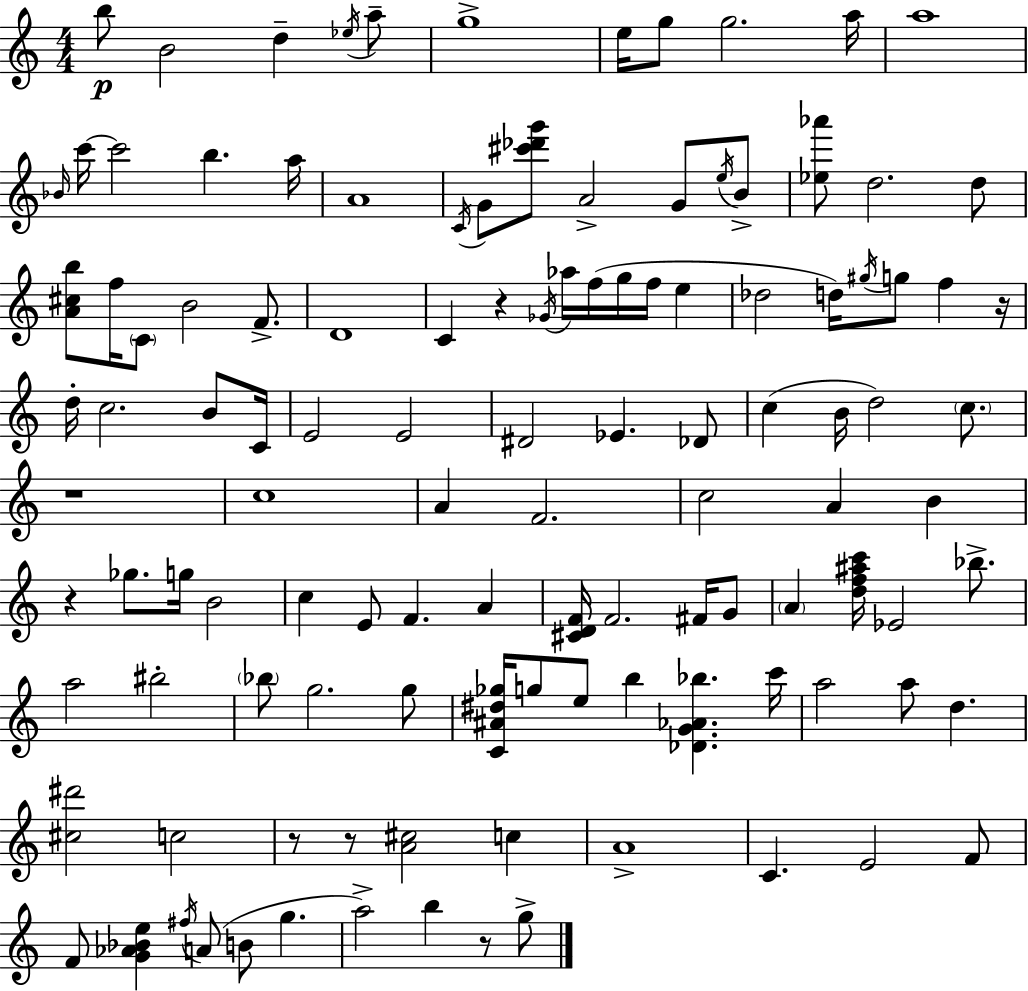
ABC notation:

X:1
T:
M:4/4
L:1/8
K:Am
!p!b B4 !tenuto!d2 {/_e/2} !tenuto!a | !accent!g8 | e/2 g g6 a/2 | a8 |
{_B/2} c'/2- c'4 =b3 a/2 | A8 | {/C/2} G [^c'_d'g'] !accent!A4 G {/e/2} !accent!B | [_e_a'] d6 d |
[A^cb] f/2 =C B4 !accent!F3/2 | D8 | C2 z2 {/_G/2} _a/2 (f/2 =g/2 f/2 e2 | _d4 =d/2) {/^g/2} =g f2 z/2 |
.d/2 c6 B C/2 | E4 E4 | ^D4 _E3 _D | (c2 B/2 d4) c3/2 |
z8 | c8 | A2 F6 | c4 A2 B2 |
z2 _g3/2 =g/2 B4 | c2 E F3 A2 | [^CDF]/2 F6 ^F/2 G | A2 [df^ac']/2 _E4 !accent!_b3/2 |
a4 .^b4 | _b g6 g | [C^A^d_g]/2 =g e b2 [_D=G_A_b]3 c'/2 | a4 a d3 |
[^c^d']4 =c4 | z z [A^c]4 =c2 | !accent!A8 | C3 E4 F |
F [G_A_Be]2 {/^f/2} (=A =B g3 | !accent!a4) b2 z !accent!g |]